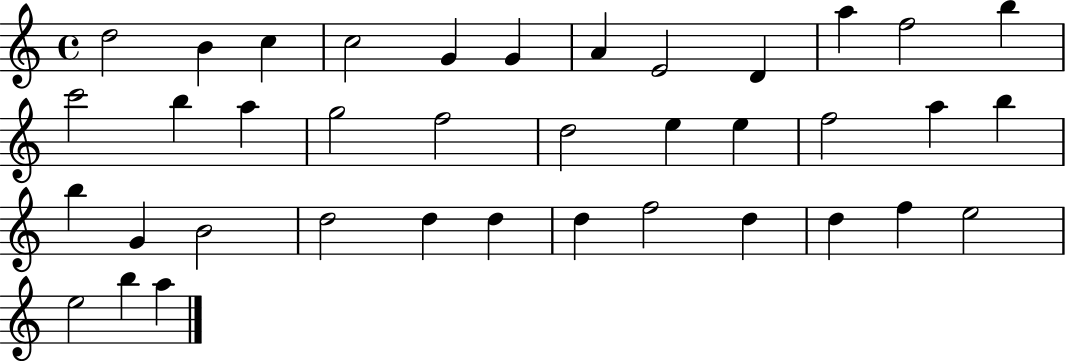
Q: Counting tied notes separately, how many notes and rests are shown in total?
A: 38